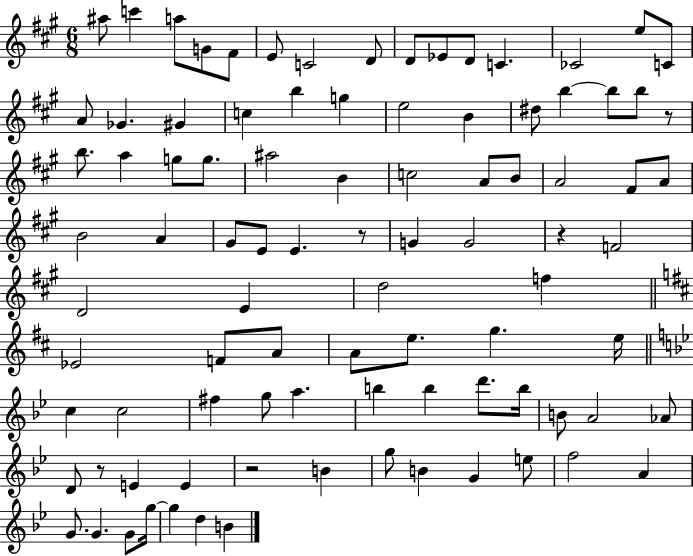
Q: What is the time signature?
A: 6/8